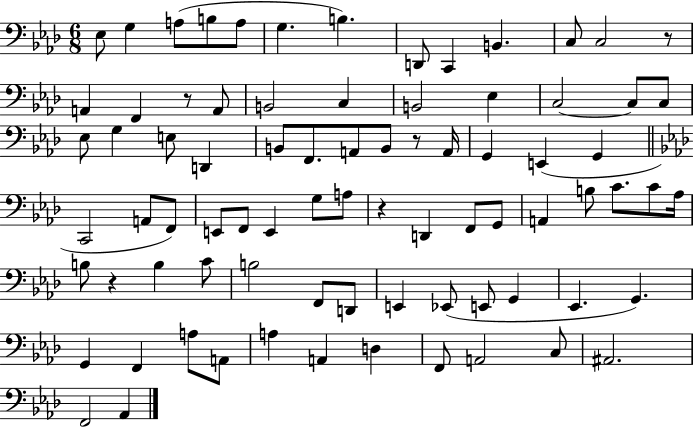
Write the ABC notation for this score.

X:1
T:
M:6/8
L:1/8
K:Ab clef=bass
E, G,2 (=A, =B, =A, | G,3 =B,3) | =D,, C,,2 =B,,3 | C, C,4 z |
=A,,2 F,,2 z =A,, | =B,,4 C,2 | =B,,4 E,2 | C,4- C, C, |
E, G,2 =E, =D,,2 | =B,, F,,3/2 =A,, =B,, z =A,,/2 | G,,2 (=E,,2 G,,2 ||
K:Ab clef=bass
C,,4 =A,, F,,) | =E,, F,, =E,,2 G, =A, | z2 =D,,2 F,, G,, | =A,,2 =B, C3/2 C _A,/2 |
=B, z2 =B,2 C | =B,4 F,, =D,, | =E,,2 (_E,, =E,, G,,2 | E,,3 G,,3) |
G,,2 F,,2 =A, =A,, | =A,2 =A,,2 =D,2 | F,, =A,,4 C, | ^A,,6 |
F,,4 A,,2 |]